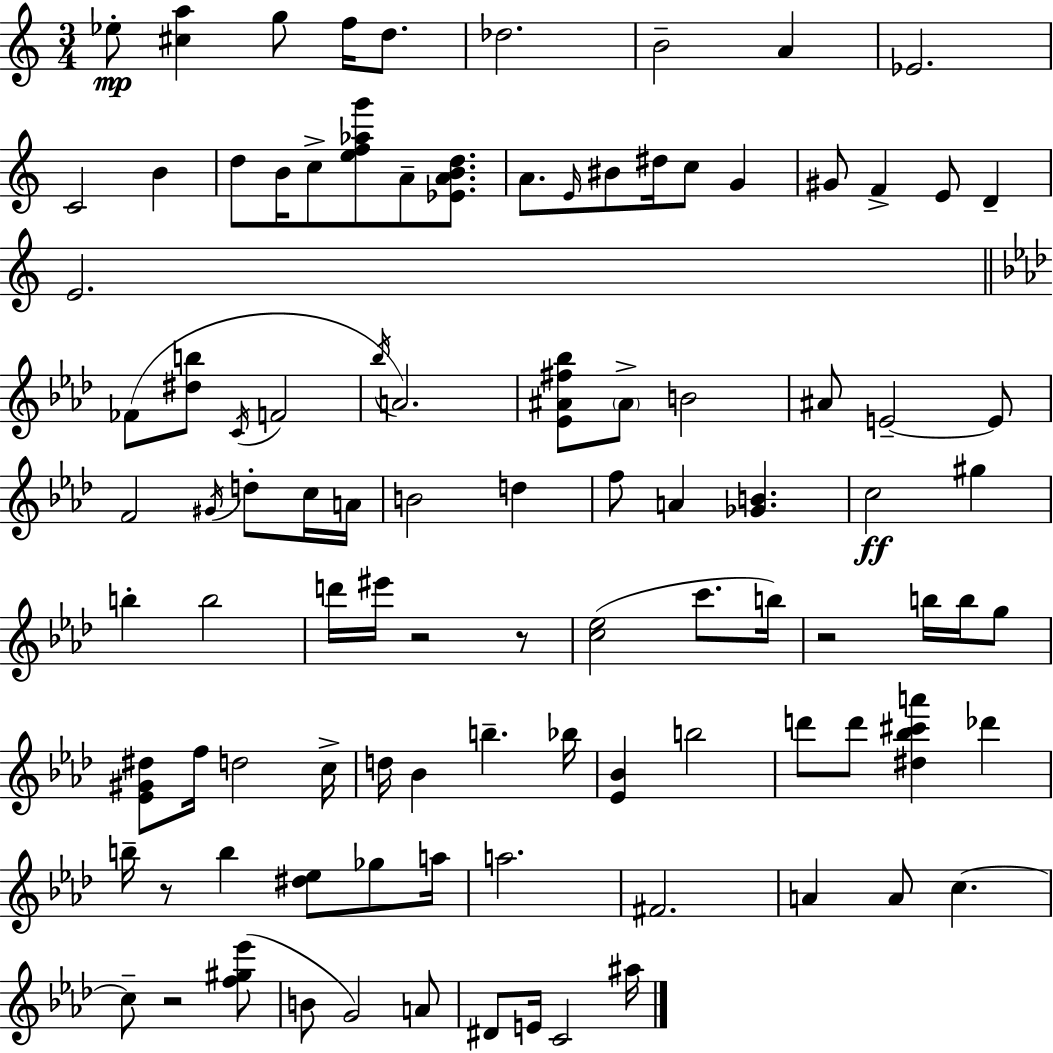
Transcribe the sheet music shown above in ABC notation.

X:1
T:
M:3/4
L:1/8
K:C
!mp!._e [^ca]2 g f/2 d3/2 | _d6 | !tenuto!B4 A2 | _E6 |
C4 B2 | d B/2 !accent!c [ef_ag'] !tenuto!=A [_E=ABd]3/2 | A3/2 {E/2} ^B ^d/2 c G2 | ^G !accent!F2 E !tenuto!D2 |
E6 ||
K:Fm
(_F [^d=b] {/C/2} =F4 | {/b/2} =A6) | [E^A^fb] !accent!^A =B4 | ^A !tenuto!=E4- =E |
F4 {/^G/2} .=d c/2 =A/2 | =B4 =d2 | f =A2 [_G=B]3 | !ff!c4 ^g2 |
.=b2 =b4 | =d'/2 ^e'/2 z4 z | ([ce]4 c'3/2 =b/2) | z4 =b/2 =b/2 g |
[E^G^d] f/2 =d4 !accent!c/2 | =d/2 B2 !tenuto!=b3 _b/2 | [EB]2 =b4 | =d' =d' [^db^c'=a']2 _d'2 |
!tenuto!=b/2 z =b2 [^de] _g =a/2 | =a6 | ^F6 | =A2 =A c3- |
!tenuto!c z4 ([f^ge'] | =B G4) =A | ^D =E/2 C4 ^a/2 |]